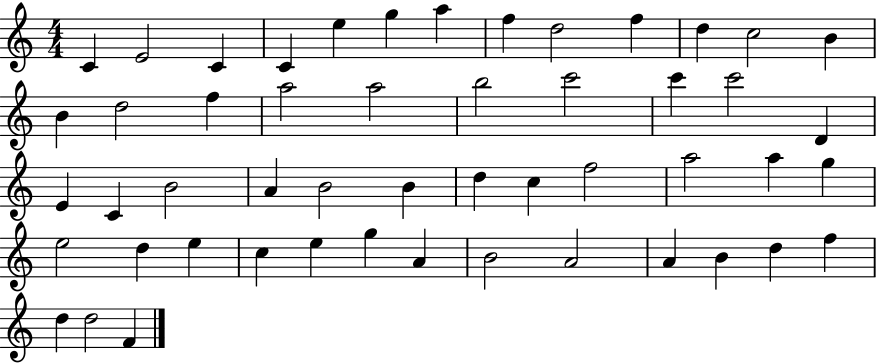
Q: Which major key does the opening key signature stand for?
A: C major